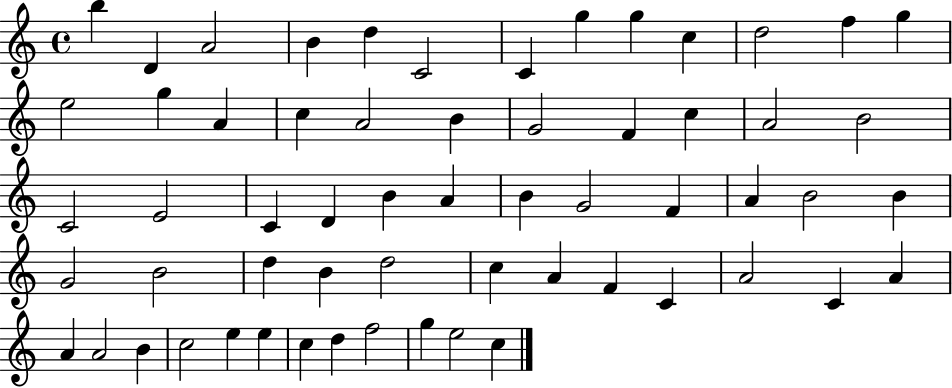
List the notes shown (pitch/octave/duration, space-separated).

B5/q D4/q A4/h B4/q D5/q C4/h C4/q G5/q G5/q C5/q D5/h F5/q G5/q E5/h G5/q A4/q C5/q A4/h B4/q G4/h F4/q C5/q A4/h B4/h C4/h E4/h C4/q D4/q B4/q A4/q B4/q G4/h F4/q A4/q B4/h B4/q G4/h B4/h D5/q B4/q D5/h C5/q A4/q F4/q C4/q A4/h C4/q A4/q A4/q A4/h B4/q C5/h E5/q E5/q C5/q D5/q F5/h G5/q E5/h C5/q